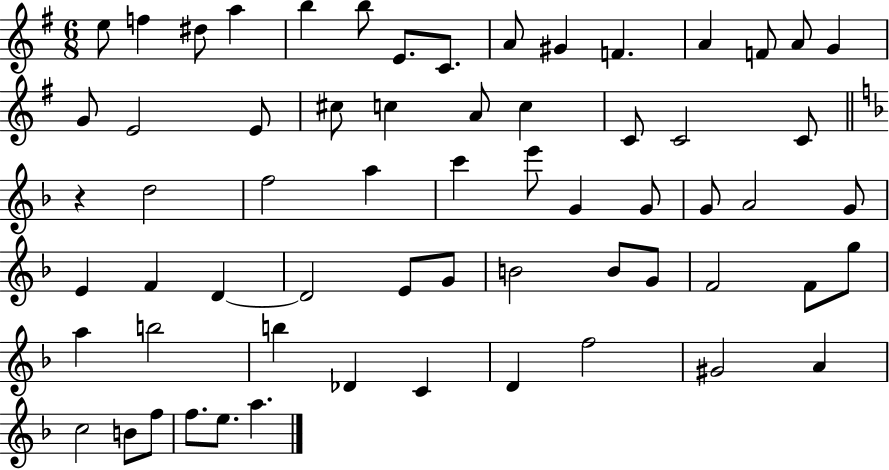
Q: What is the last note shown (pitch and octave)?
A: A5